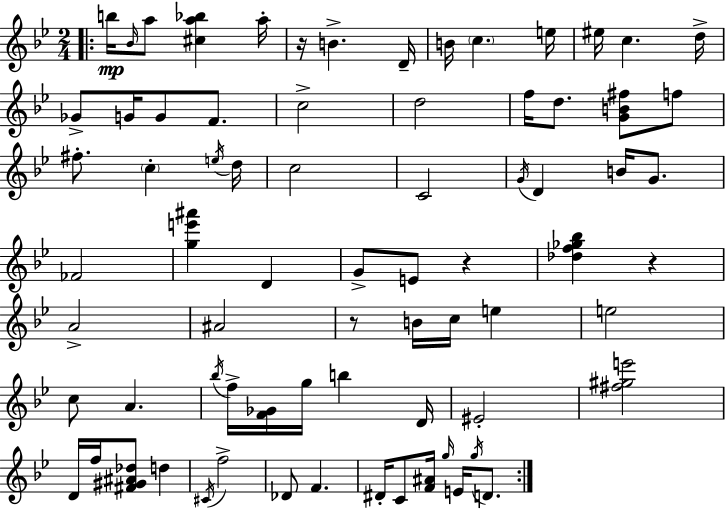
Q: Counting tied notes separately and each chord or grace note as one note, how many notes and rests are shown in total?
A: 74